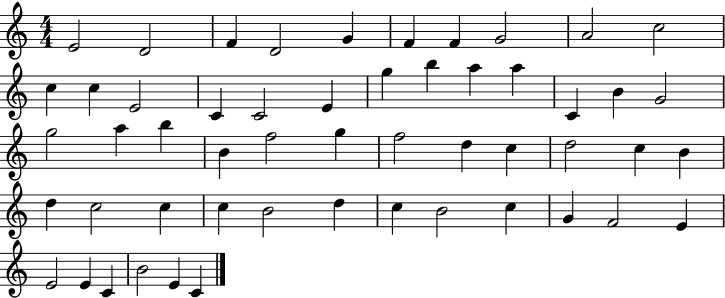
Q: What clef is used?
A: treble